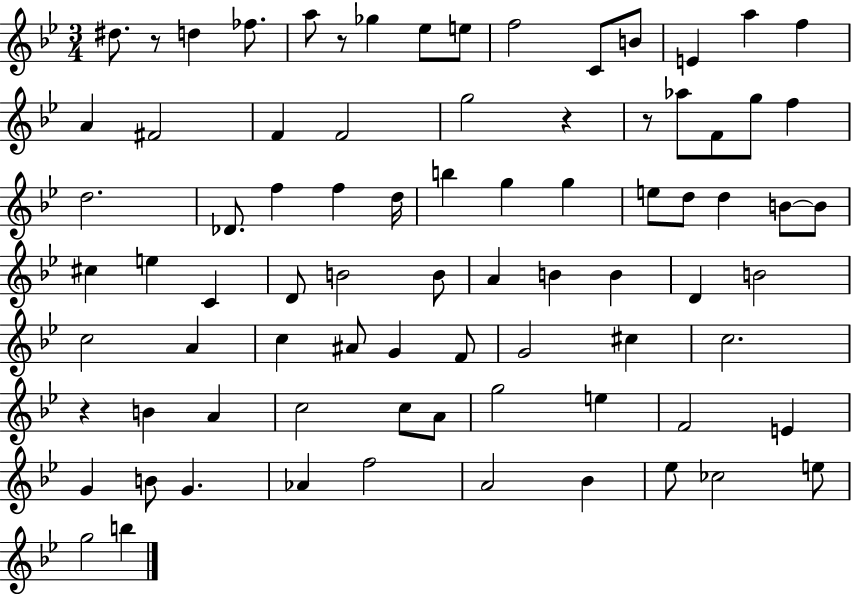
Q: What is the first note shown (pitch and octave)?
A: D#5